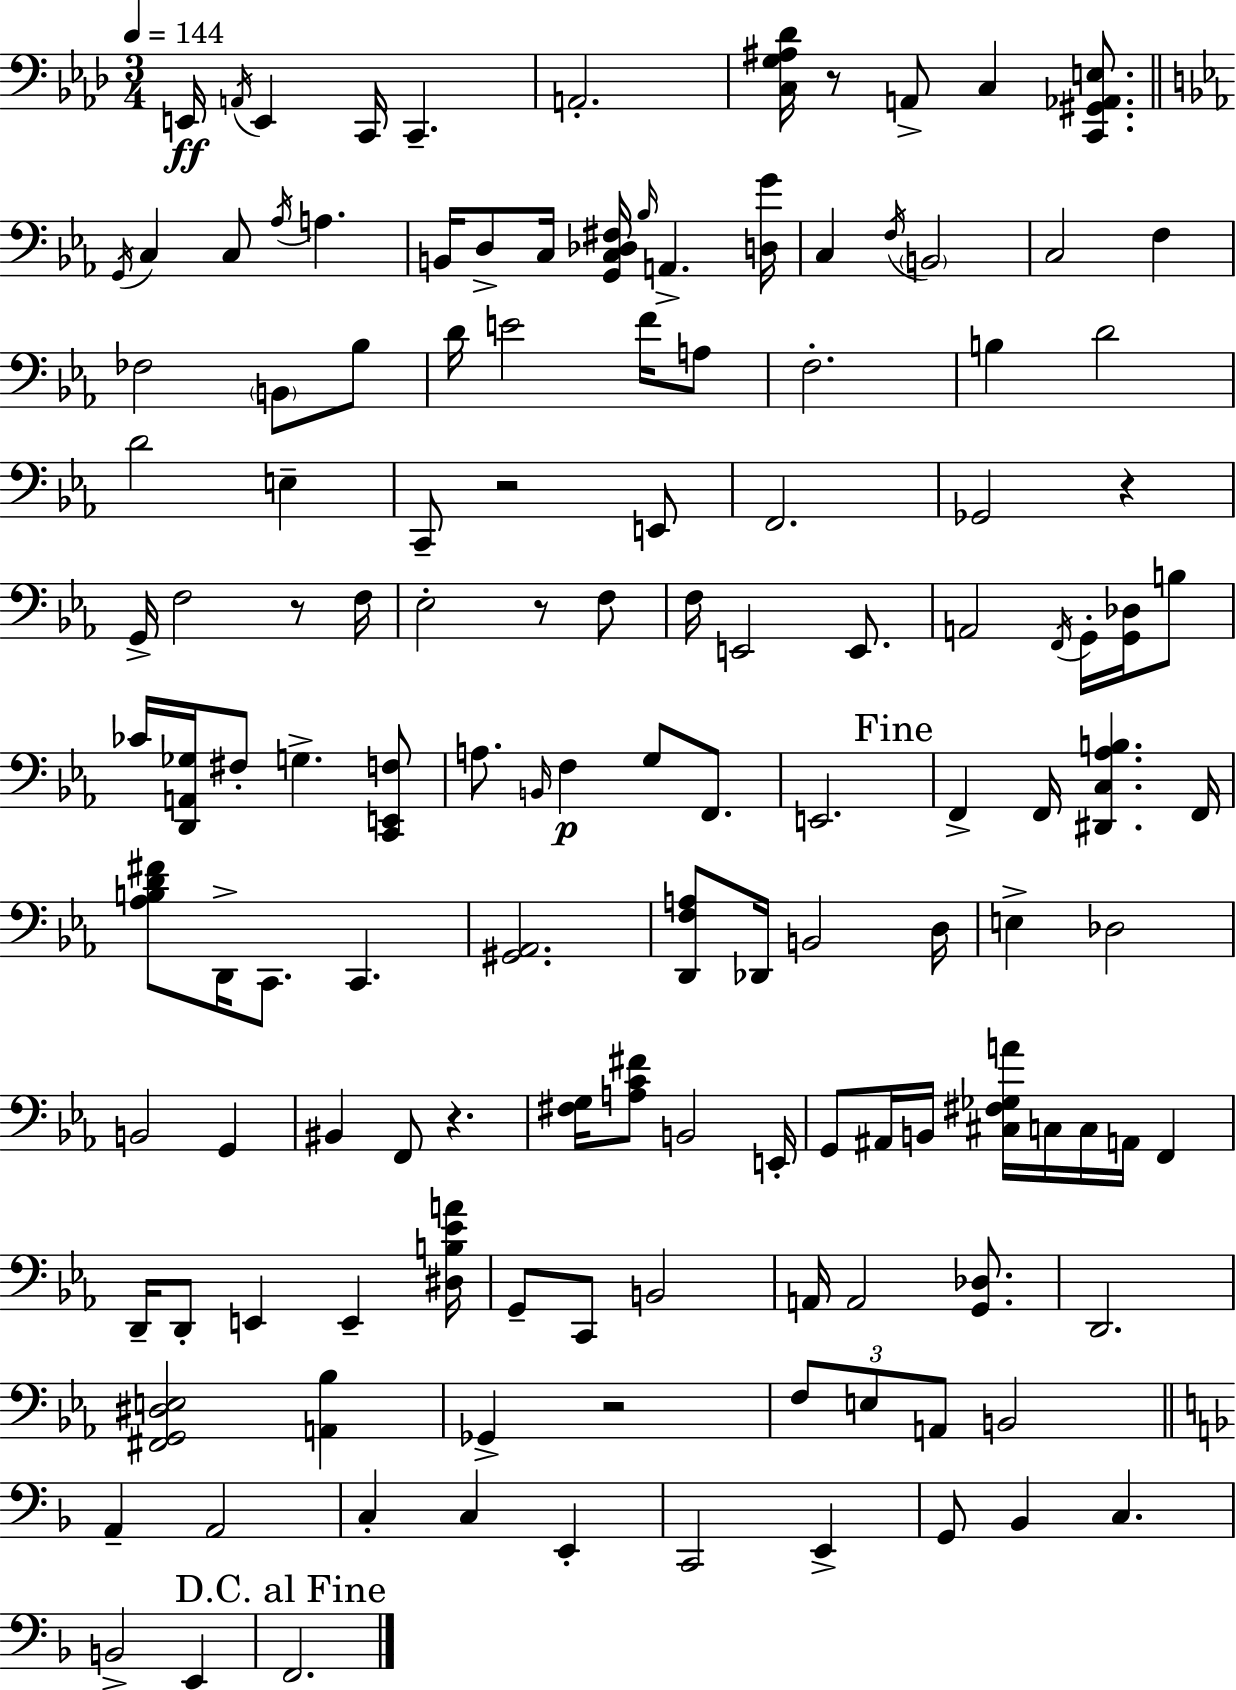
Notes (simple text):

E2/s {A2/s} E2/q C2/s C2/q. A2/h. [C3,G3,A#3,Db4]/s R/e A2/e C3/q [C2,G#2,Ab2,E3]/e. {G2/s} C3/q C3/e {Ab3/s} A3/q. B2/s D3/e C3/s [G2,C3,Db3,F#3]/s {Bb3/s} A2/q. [D3,G4]/s C3/q {F3/s} B2/h C3/h F3/q Fb3/h B2/e Bb3/e D4/s E4/h F4/s A3/e F3/h. B3/q D4/h D4/h E3/q C2/e R/h E2/e F2/h. Gb2/h R/q G2/s F3/h R/e F3/s Eb3/h R/e F3/e F3/s E2/h E2/e. A2/h {F2/s} G2/s [G2,Db3]/s B3/e Cb4/s [D2,A2,Gb3]/s F#3/e G3/q. [C2,E2,F3]/e A3/e. {B2/s} F3/q G3/e F2/e. E2/h. F2/q F2/s [D#2,C3,Ab3,B3]/q. F2/s [Ab3,B3,D4,F#4]/e D2/s C2/e. C2/q. [G#2,Ab2]/h. [D2,F3,A3]/e Db2/s B2/h D3/s E3/q Db3/h B2/h G2/q B#2/q F2/e R/q. [F#3,G3]/s [A3,C4,F#4]/e B2/h E2/s G2/e A#2/s B2/s [C#3,F#3,Gb3,A4]/s C3/s C3/s A2/s F2/q D2/s D2/e E2/q E2/q [D#3,B3,Eb4,A4]/s G2/e C2/e B2/h A2/s A2/h [G2,Db3]/e. D2/h. [F#2,G2,D#3,E3]/h [A2,Bb3]/q Gb2/q R/h 3(F3/e E3/e A2/e) B2/h A2/q A2/h C3/q C3/q E2/q C2/h E2/q G2/e Bb2/q C3/q. B2/h E2/q F2/h.